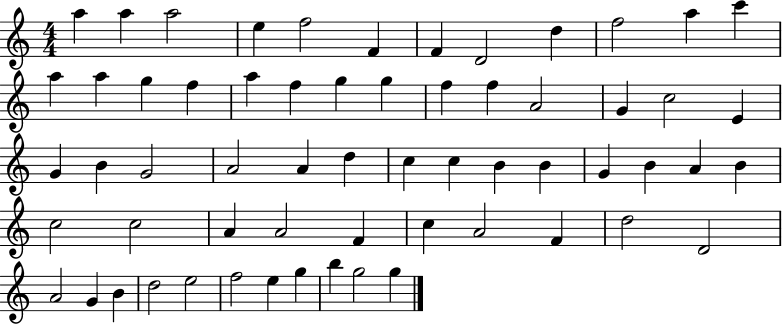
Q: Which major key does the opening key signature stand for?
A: C major